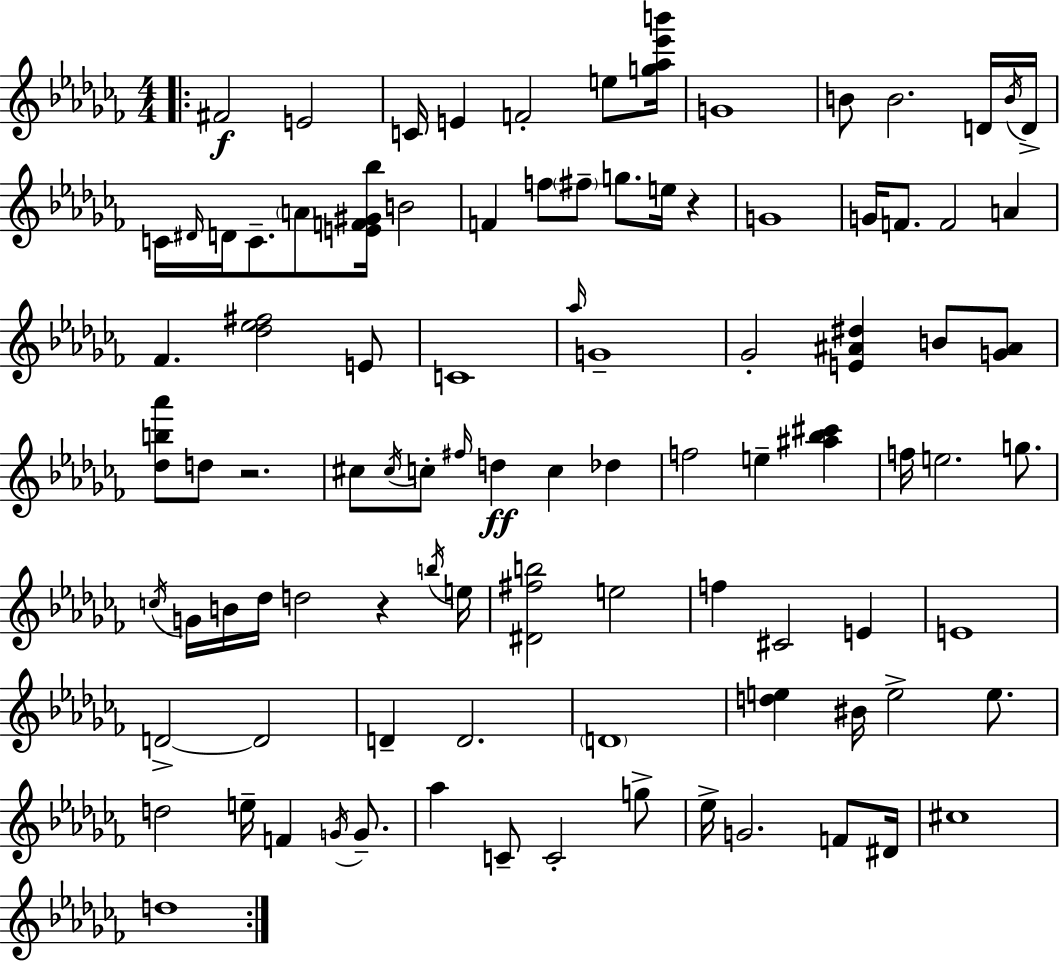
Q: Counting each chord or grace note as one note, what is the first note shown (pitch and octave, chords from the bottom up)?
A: F#4